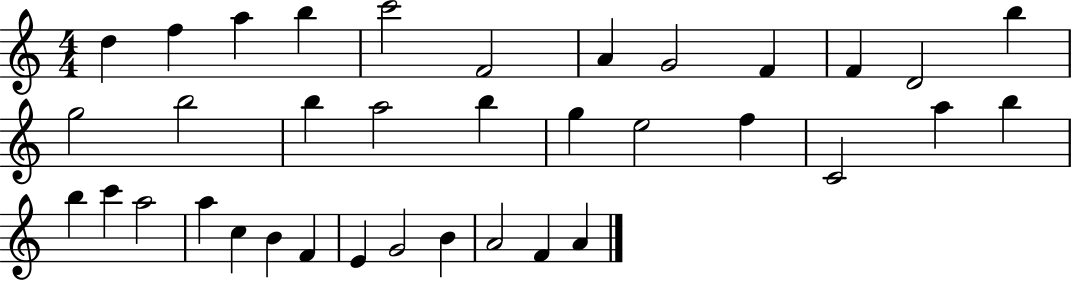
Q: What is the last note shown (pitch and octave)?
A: A4